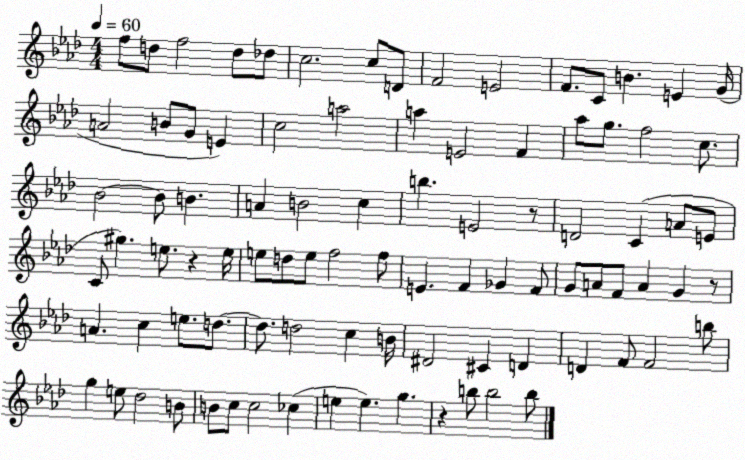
X:1
T:
M:4/4
L:1/8
Q:1/4=60
K:Ab
f =d f4 =d _d | c6 c =D | F4 =E4 | F3/2 C =B3 =E2 (G/2 |
=A4 =B G =E2) | c4 =a4 | =a2 =E4 F2 | a g3/2 f4 c3/2 |
B4- B =B3 | =A2 =B4 c2 | =b3 =E4 z | =D4 (C2 =A =E |
C ^g3) =e3/2 z2 =e/2 | =e =d =e f4 f | =E3 F2 _G2 F | G =A F =A2 G2 z |
=A3 c2 =e3/2 =d3/2- | =d3/2 =d4 c2 =B/2 | ^D4 ^C2 =D2 | =D2 F F4 =b |
g2 =e d4 =B | =B c c4 (_c2 | =e2 =e3) g3 | z2 =b =b4 =b |]